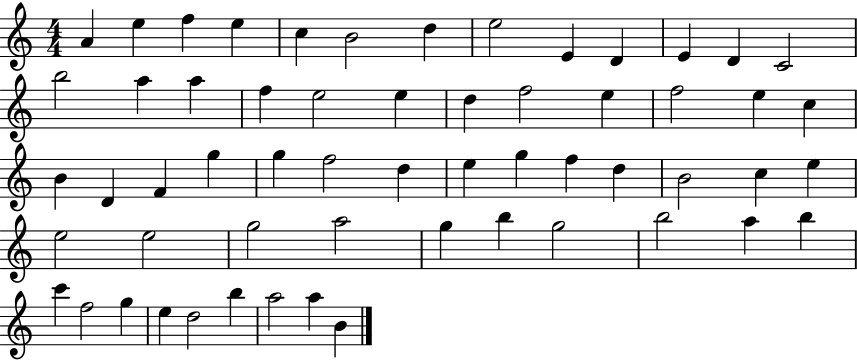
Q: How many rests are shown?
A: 0